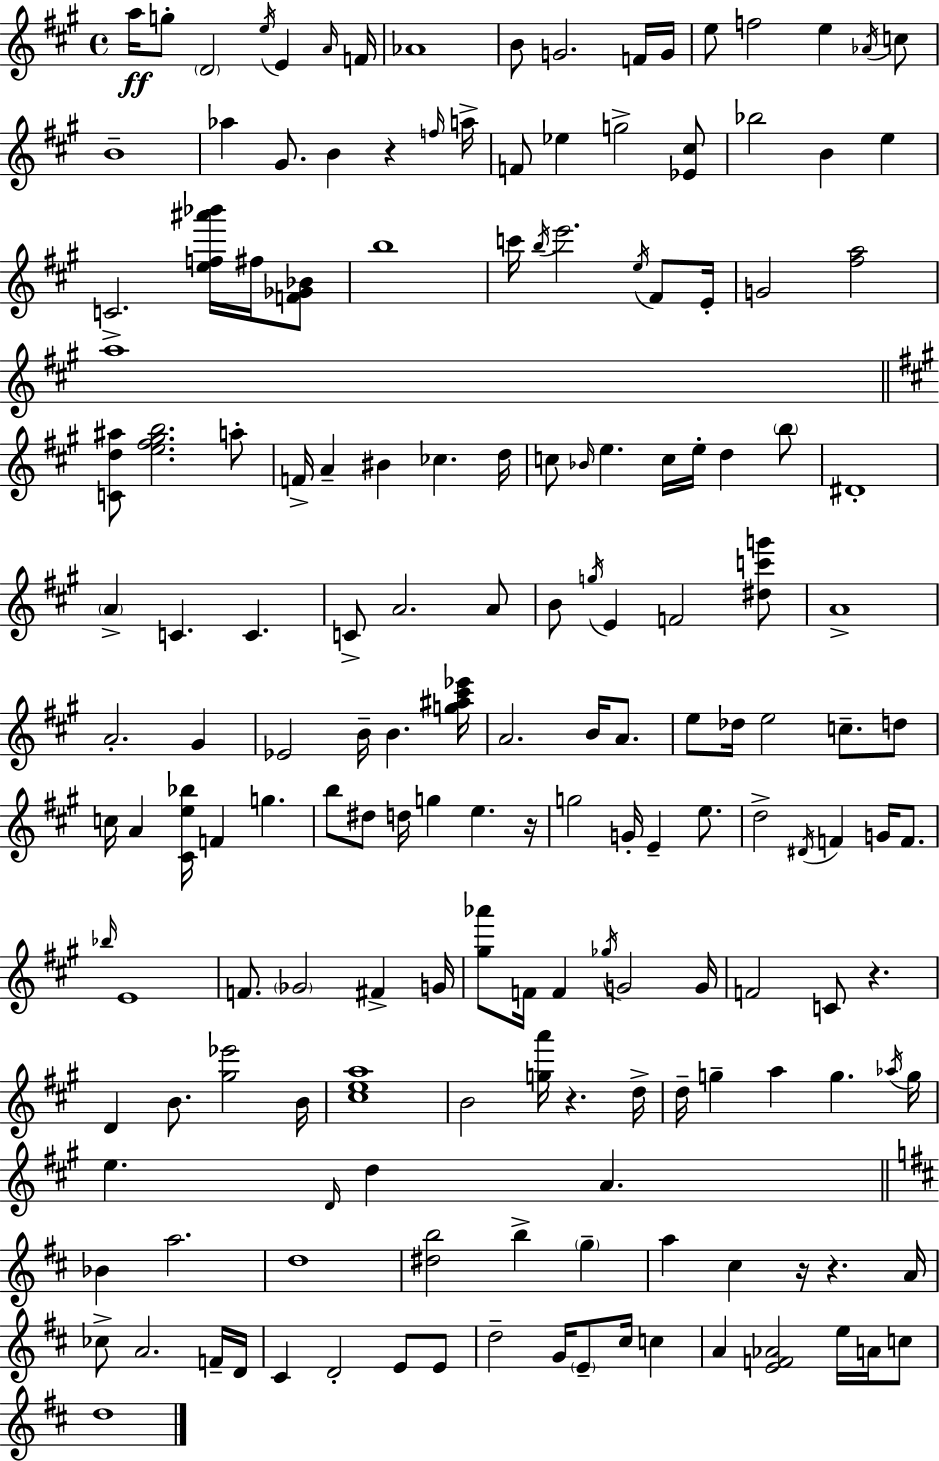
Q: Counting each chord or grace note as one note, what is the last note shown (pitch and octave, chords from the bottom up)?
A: D5